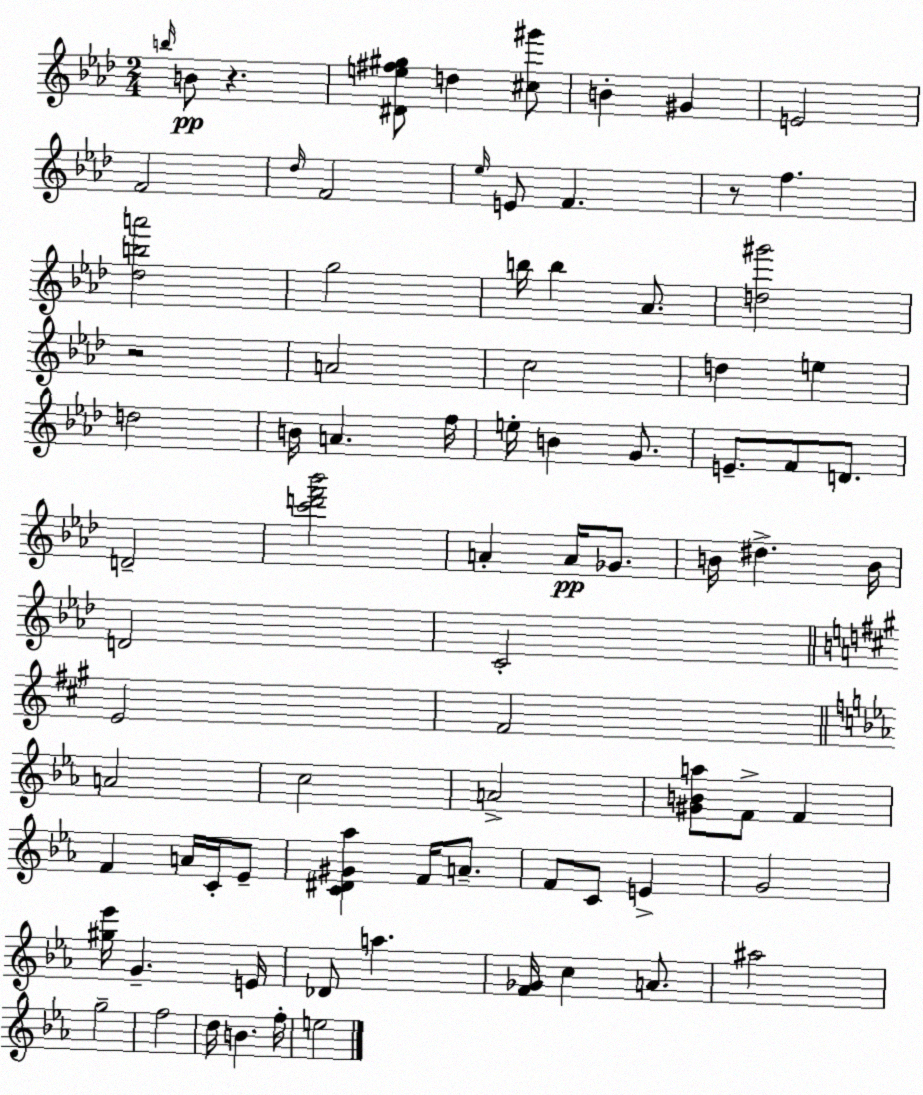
X:1
T:
M:2/4
L:1/8
K:Fm
{=b/2} !pp!=B z3 | [^D=e^f^g] =d2 [^c^g'] | .=B2 ^G2 | =E4 |
F4 | {d/2} F4 | {e/2} =E F3 | z f3 |
[d=b=a']4 | g4 | =b/2 =b2 A3/2 | [=d^g']4 |
z4 | =A4 | c4 | =d2 =e2 |
=d4 | =B/2 =A3 f/2 | .=e/2 =B2 G3/2 | !tenuto!=E3/2 F =D3/2 |
!tenuto!=D4 | [c'=d'f'b']4 | .=A2 !pp!=A/2 _G3/2 | =B/2 !accent!^d3 =B/2 |
=D4 | .C4 ||
K:A
E4 | F4 ||
K:Cm
=A4 | c4 | !accent!=A4 | [^G=B=a] !accent!F F2 |
F2 =A/2 .C/2 !tenuto!E | [C^D^Ga]2 F/2 !tenuto!=A3/2 | F C !accent!=E2 | G4 |
[^ge']/2 !tenuto!=G3 =E/2 | _D =a3 | [F_G]/2 c2 =A3/2 | ^a4 |
!tenuto!g4 | f4 | d/2 =B3 .f/2 | =e4 |]